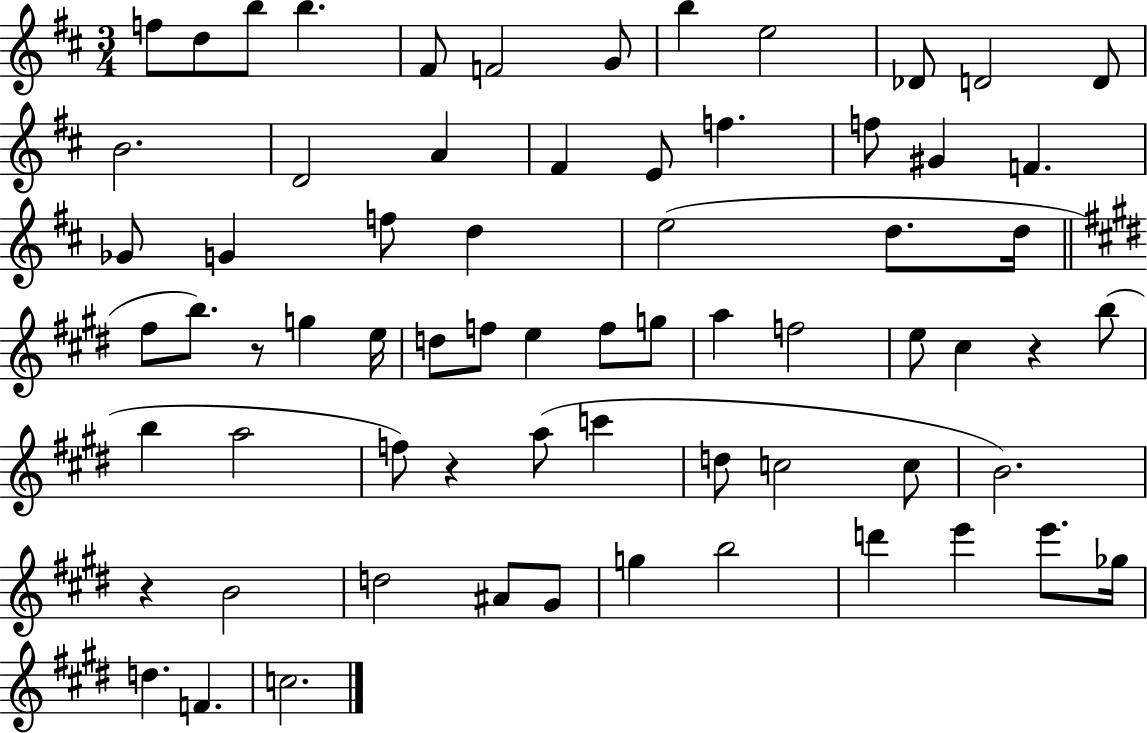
{
  \clef treble
  \numericTimeSignature
  \time 3/4
  \key d \major
  f''8 d''8 b''8 b''4. | fis'8 f'2 g'8 | b''4 e''2 | des'8 d'2 d'8 | \break b'2. | d'2 a'4 | fis'4 e'8 f''4. | f''8 gis'4 f'4. | \break ges'8 g'4 f''8 d''4 | e''2( d''8. d''16 | \bar "||" \break \key e \major fis''8 b''8.) r8 g''4 e''16 | d''8 f''8 e''4 f''8 g''8 | a''4 f''2 | e''8 cis''4 r4 b''8( | \break b''4 a''2 | f''8) r4 a''8( c'''4 | d''8 c''2 c''8 | b'2.) | \break r4 b'2 | d''2 ais'8 gis'8 | g''4 b''2 | d'''4 e'''4 e'''8. ges''16 | \break d''4. f'4. | c''2. | \bar "|."
}